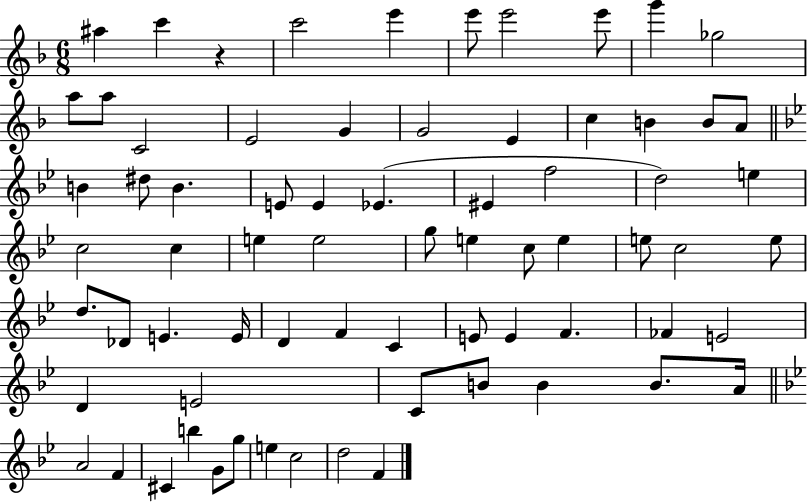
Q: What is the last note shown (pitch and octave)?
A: F4